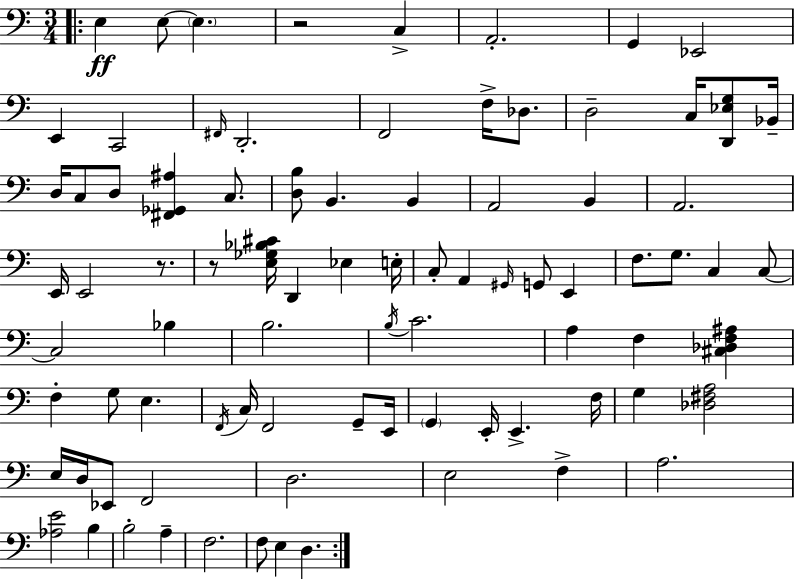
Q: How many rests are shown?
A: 3